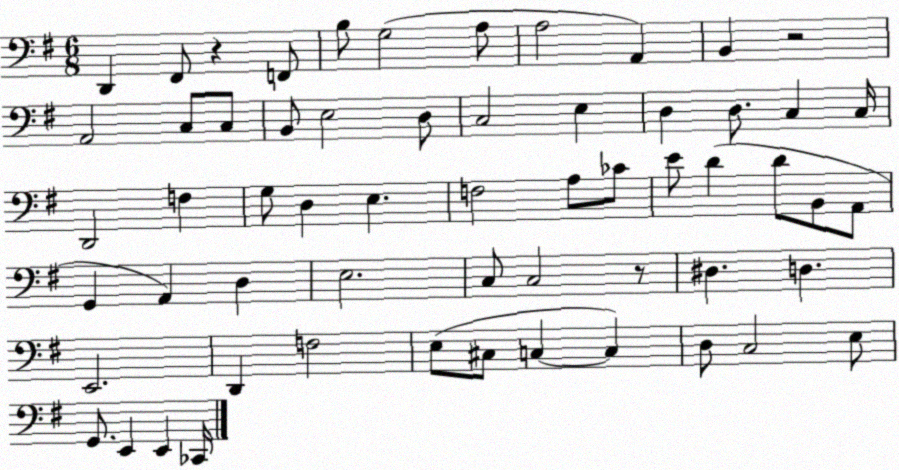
X:1
T:
M:6/8
L:1/8
K:G clef=bass
D,,2 F,, z2 =F,, | B, (G,4 A, | A,4 A,,2) | B,,2 z4 |
A,,4 C, C, | B,, E,4 D, | C,4 E,2 | D,2 D,3/2 C,2 C,/2 |
D,,4 =F,2 | G, D,2 E,3 | =F,4 A, _C | E (D2 D B,, A,, |
G,,2 A,,2) D,2 | E,6 | C, C,4 z | ^D,3 =D,3 |
E,,6 | D,,2 =F,4 | (E, ^C, =C,2- =C,2) | D, C,4 E, |
G,,3/2 E,,2 E,,2 _C,,/2 |]